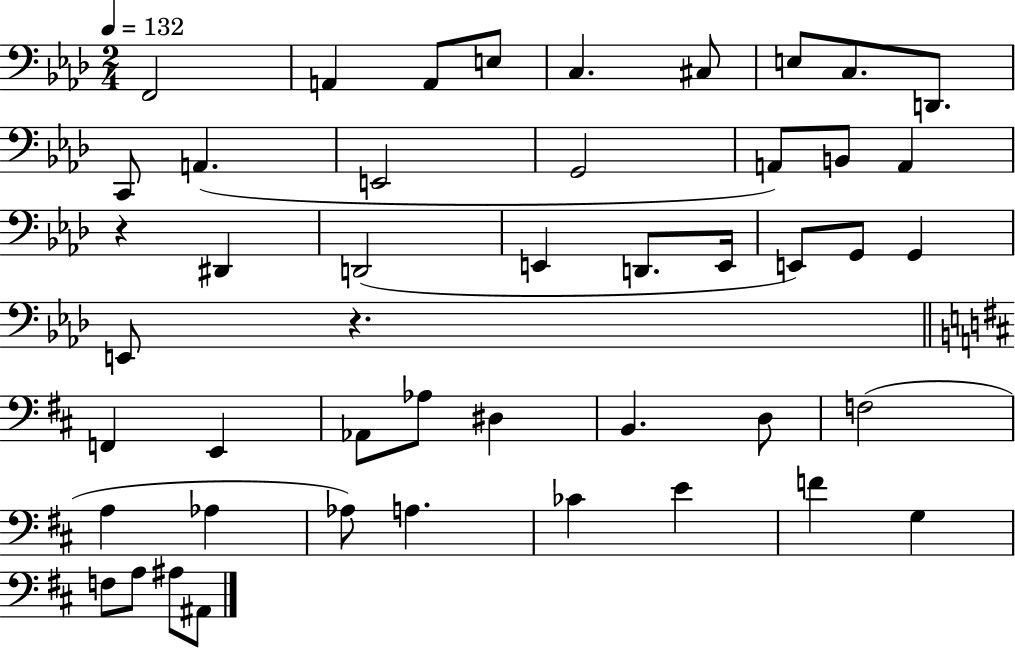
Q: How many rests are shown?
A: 2